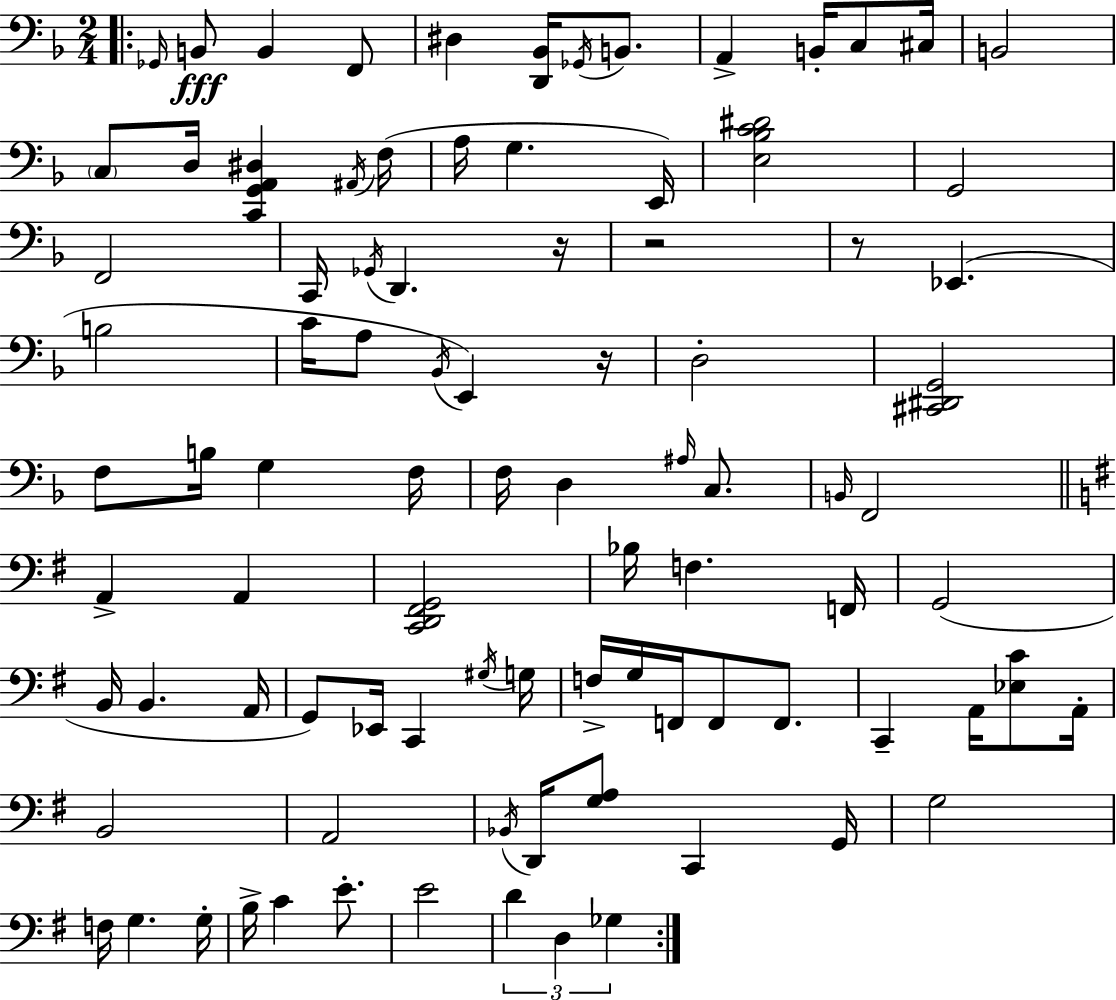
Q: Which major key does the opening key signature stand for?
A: F major